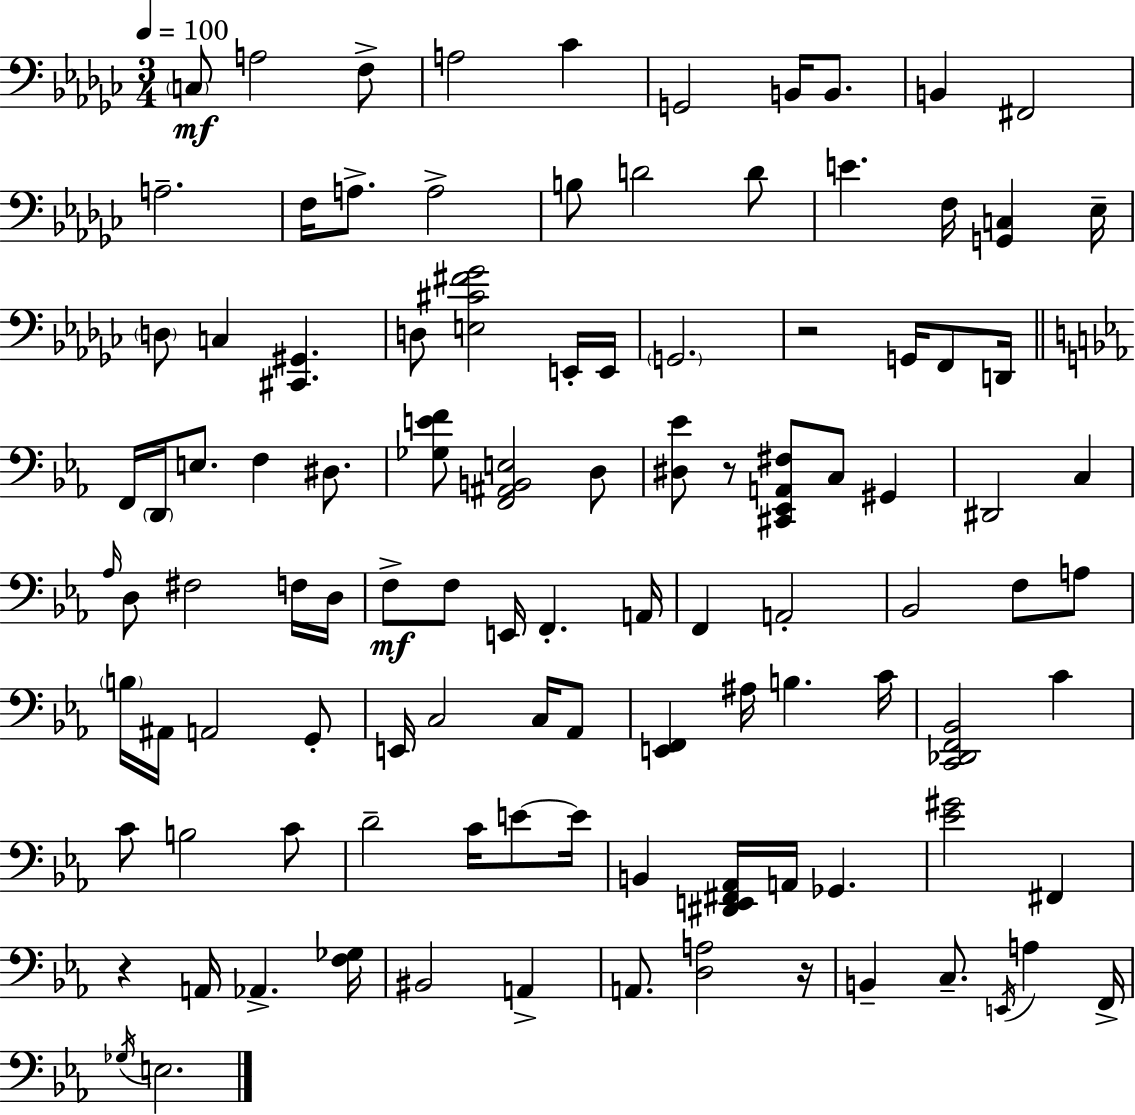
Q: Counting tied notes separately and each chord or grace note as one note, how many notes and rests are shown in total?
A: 106